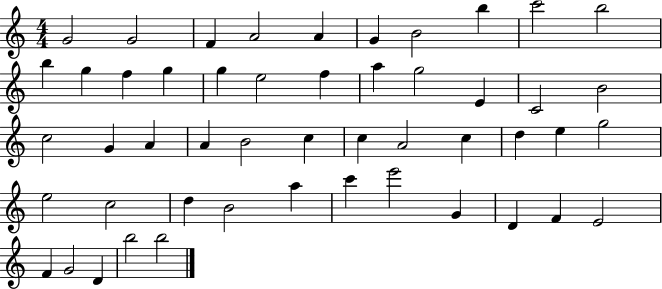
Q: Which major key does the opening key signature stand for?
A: C major